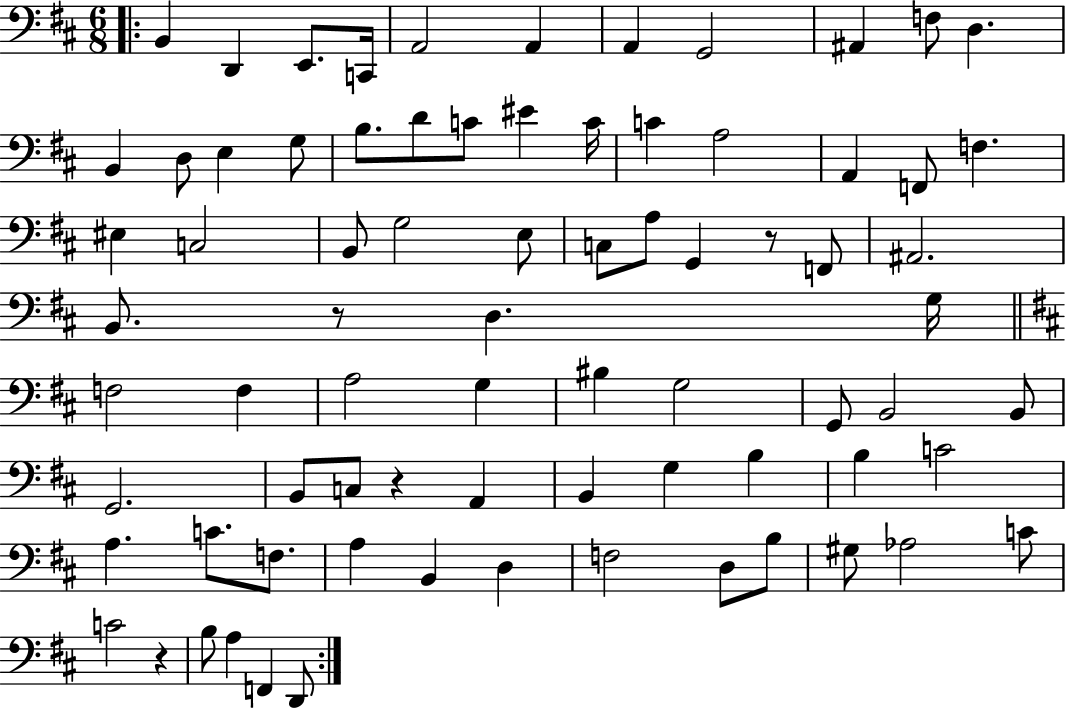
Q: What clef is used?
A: bass